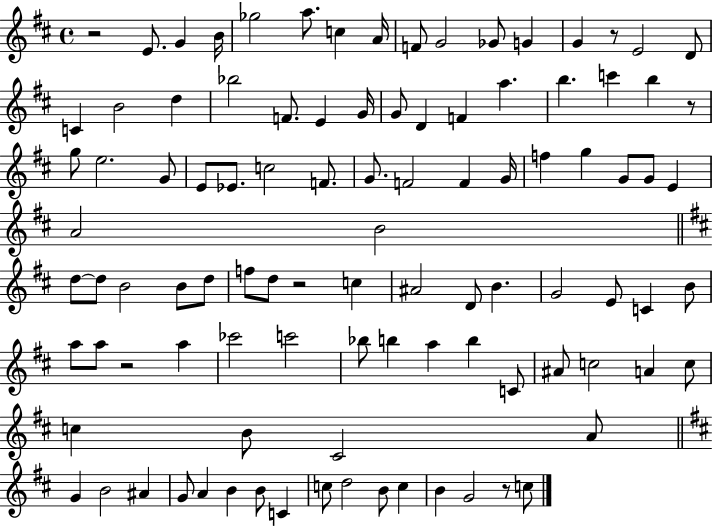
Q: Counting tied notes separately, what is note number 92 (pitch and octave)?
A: B4